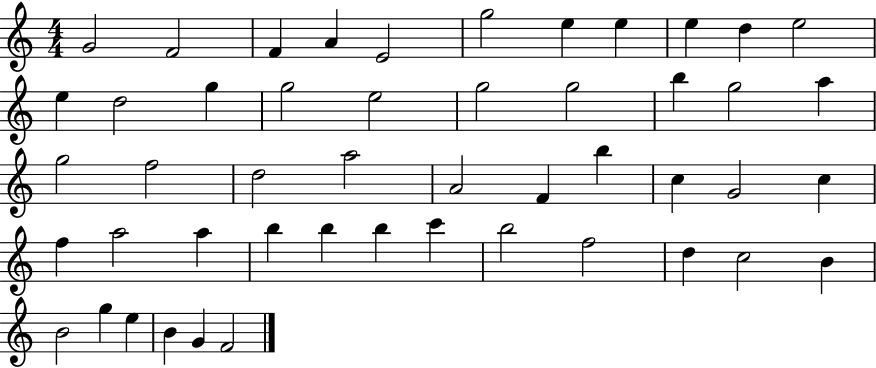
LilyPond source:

{
  \clef treble
  \numericTimeSignature
  \time 4/4
  \key c \major
  g'2 f'2 | f'4 a'4 e'2 | g''2 e''4 e''4 | e''4 d''4 e''2 | \break e''4 d''2 g''4 | g''2 e''2 | g''2 g''2 | b''4 g''2 a''4 | \break g''2 f''2 | d''2 a''2 | a'2 f'4 b''4 | c''4 g'2 c''4 | \break f''4 a''2 a''4 | b''4 b''4 b''4 c'''4 | b''2 f''2 | d''4 c''2 b'4 | \break b'2 g''4 e''4 | b'4 g'4 f'2 | \bar "|."
}